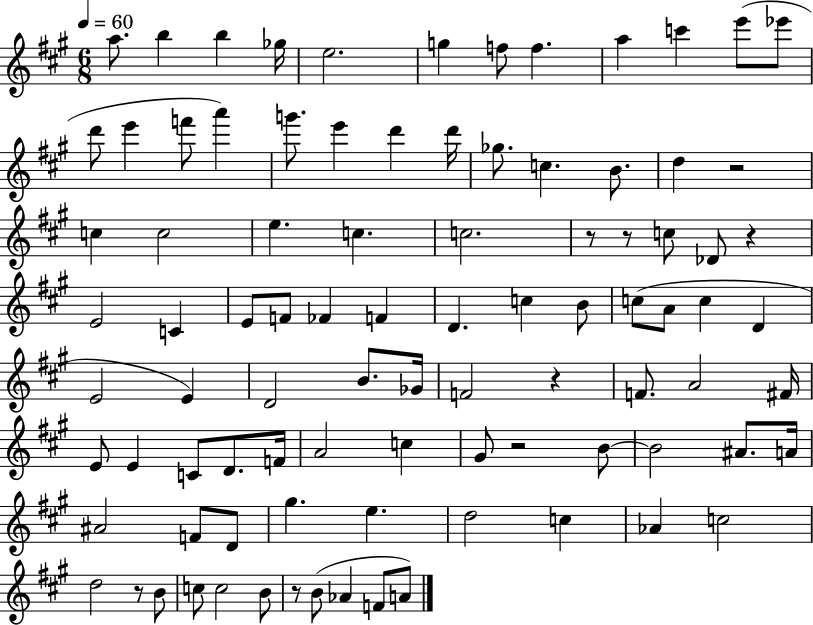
{
  \clef treble
  \numericTimeSignature
  \time 6/8
  \key a \major
  \tempo 4 = 60
  a''8. b''4 b''4 ges''16 | e''2. | g''4 f''8 f''4. | a''4 c'''4 e'''8( ees'''8 | \break d'''8 e'''4 f'''8 a'''4) | g'''8. e'''4 d'''4 d'''16 | ges''8. c''4. b'8. | d''4 r2 | \break c''4 c''2 | e''4. c''4. | c''2. | r8 r8 c''8 des'8 r4 | \break e'2 c'4 | e'8 f'8 fes'4 f'4 | d'4. c''4 b'8 | c''8( a'8 c''4 d'4 | \break e'2 e'4) | d'2 b'8. ges'16 | f'2 r4 | f'8. a'2 fis'16 | \break e'8 e'4 c'8 d'8. f'16 | a'2 c''4 | gis'8 r2 b'8~ | b'2 ais'8. a'16 | \break ais'2 f'8 d'8 | gis''4. e''4. | d''2 c''4 | aes'4 c''2 | \break d''2 r8 b'8 | c''8 c''2 b'8 | r8 b'8( aes'4 f'8 a'8) | \bar "|."
}